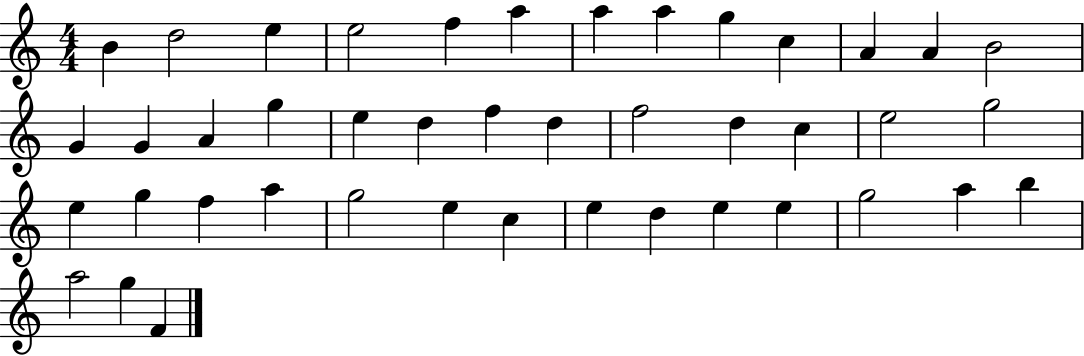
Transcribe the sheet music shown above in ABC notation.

X:1
T:
M:4/4
L:1/8
K:C
B2 d4 e2 | e4 f2 a2 | a2 a2 g2 c2 | A2 A2 B4 |
G2 G2 A2 g2 | e2 d2 f2 d2 | f4 d2 c2 | e4 g4 |
e2 g2 f2 a2 | g4 e2 c2 | e2 d2 e2 e2 | g4 a2 b2 |
a4 g2 F2 |]